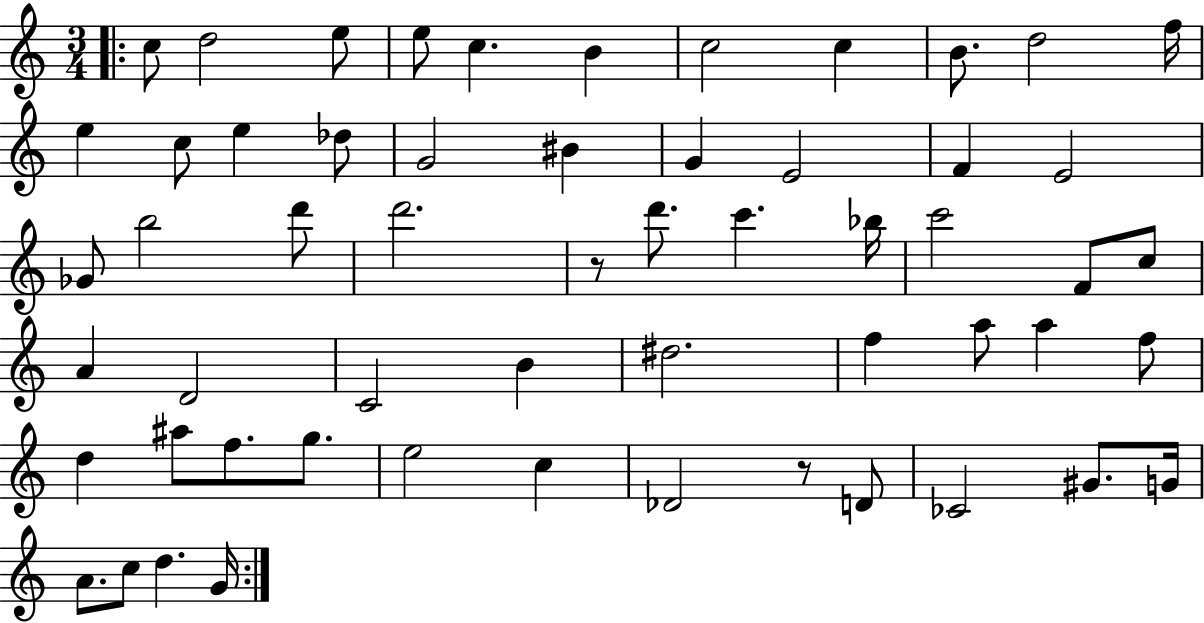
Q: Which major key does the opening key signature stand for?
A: C major